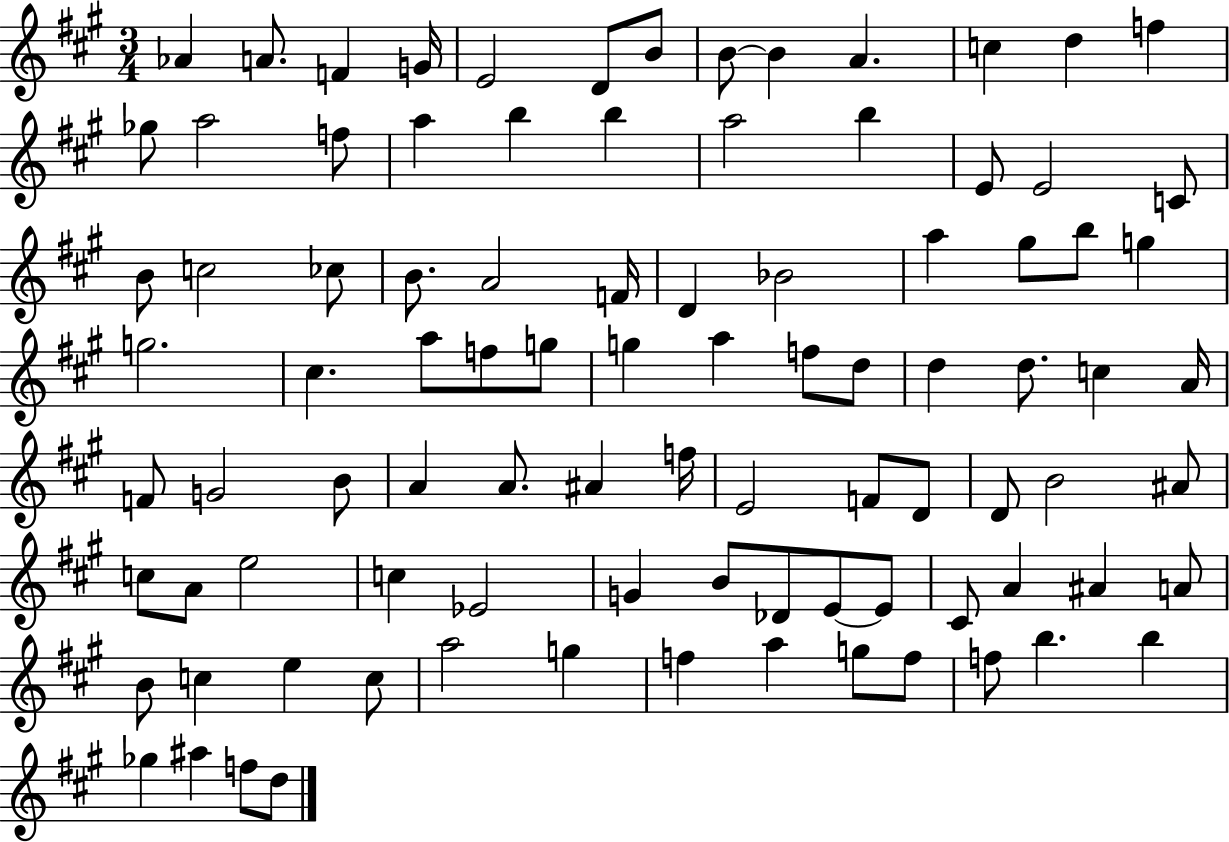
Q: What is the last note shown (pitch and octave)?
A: D5